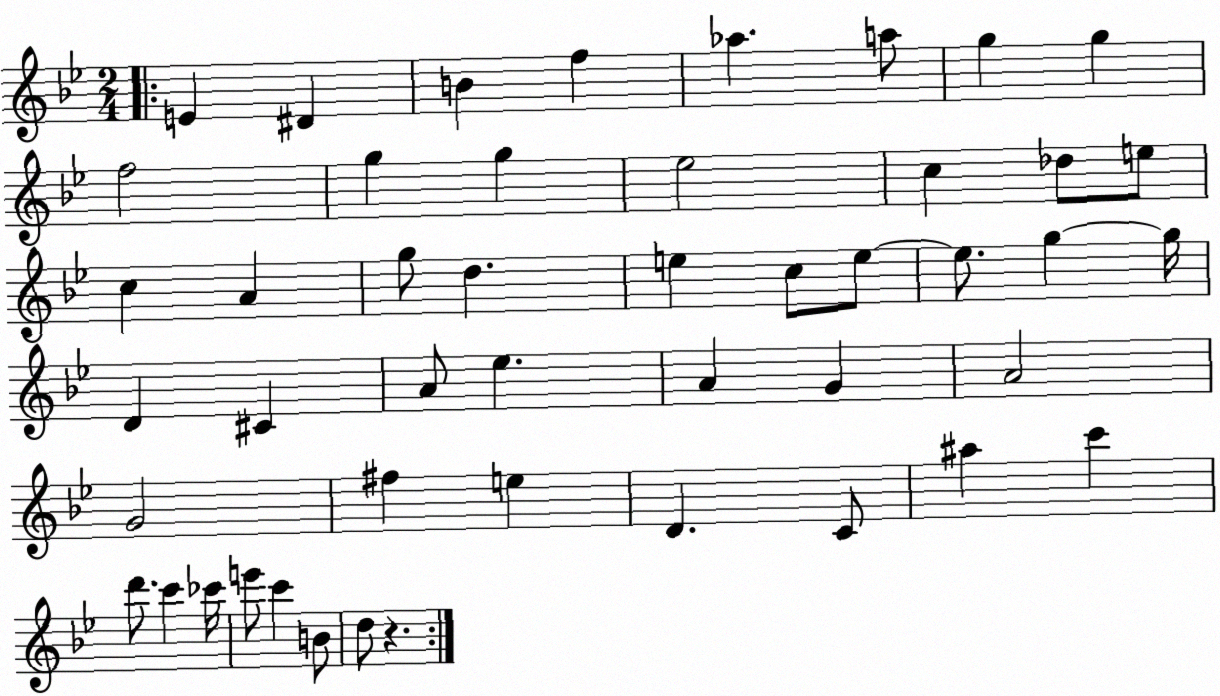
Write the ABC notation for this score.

X:1
T:
M:2/4
L:1/8
K:Bb
|: =E2 ^D2 | =B2 f2 | _a3 =a | g2 g2 |
f4 | g2 g2 | e4 | c2 _d =e |
c2 A2 | g d3 | =e2 c =e- | =e3/2 g2- g/2 |
D2 ^C2 | A e3 | A2 G2 | A4 |
G4 | ^f2 =e2 | D3 C | ^a2 c'2 |
d'3/2 c'2 _c'/2 | =e' c'2 =B | d z3 :|